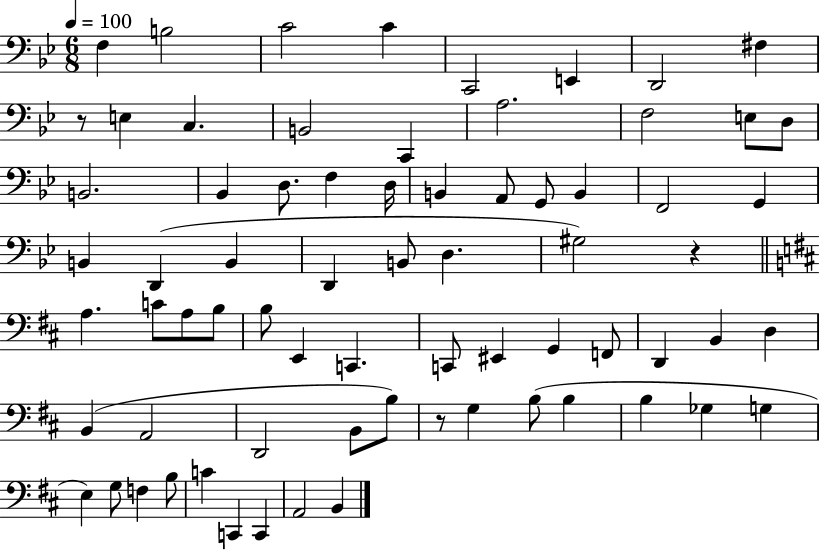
{
  \clef bass
  \numericTimeSignature
  \time 6/8
  \key bes \major
  \tempo 4 = 100
  f4 b2 | c'2 c'4 | c,2 e,4 | d,2 fis4 | \break r8 e4 c4. | b,2 c,4 | a2. | f2 e8 d8 | \break b,2. | bes,4 d8. f4 d16 | b,4 a,8 g,8 b,4 | f,2 g,4 | \break b,4 d,4( b,4 | d,4 b,8 d4. | gis2) r4 | \bar "||" \break \key d \major a4. c'8 a8 b8 | b8 e,4 c,4. | c,8 eis,4 g,4 f,8 | d,4 b,4 d4 | \break b,4( a,2 | d,2 b,8 b8) | r8 g4 b8( b4 | b4 ges4 g4 | \break e4) g8 f4 b8 | c'4 c,4 c,4 | a,2 b,4 | \bar "|."
}